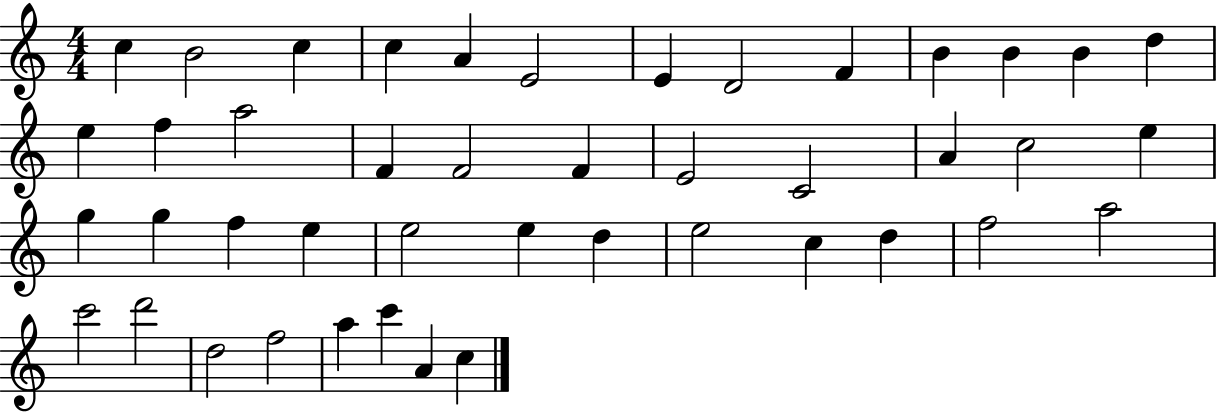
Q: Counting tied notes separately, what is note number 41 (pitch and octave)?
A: A5